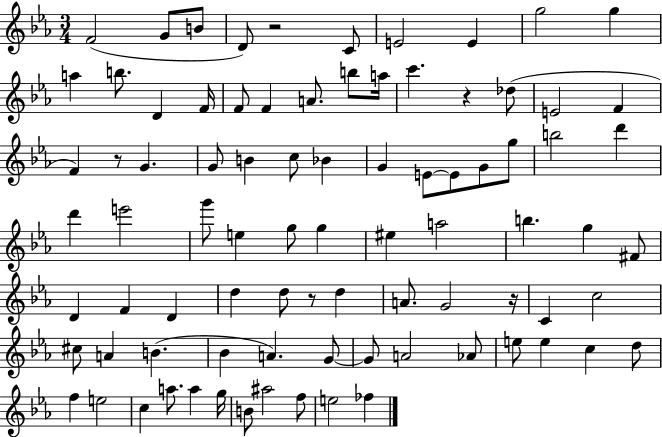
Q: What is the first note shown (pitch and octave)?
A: F4